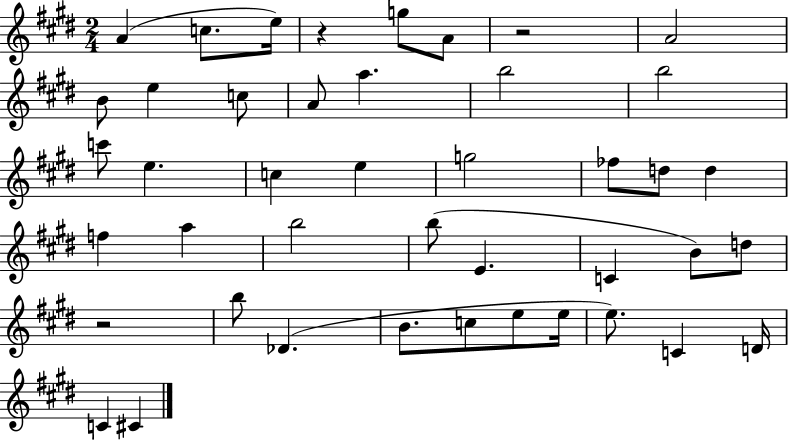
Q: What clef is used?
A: treble